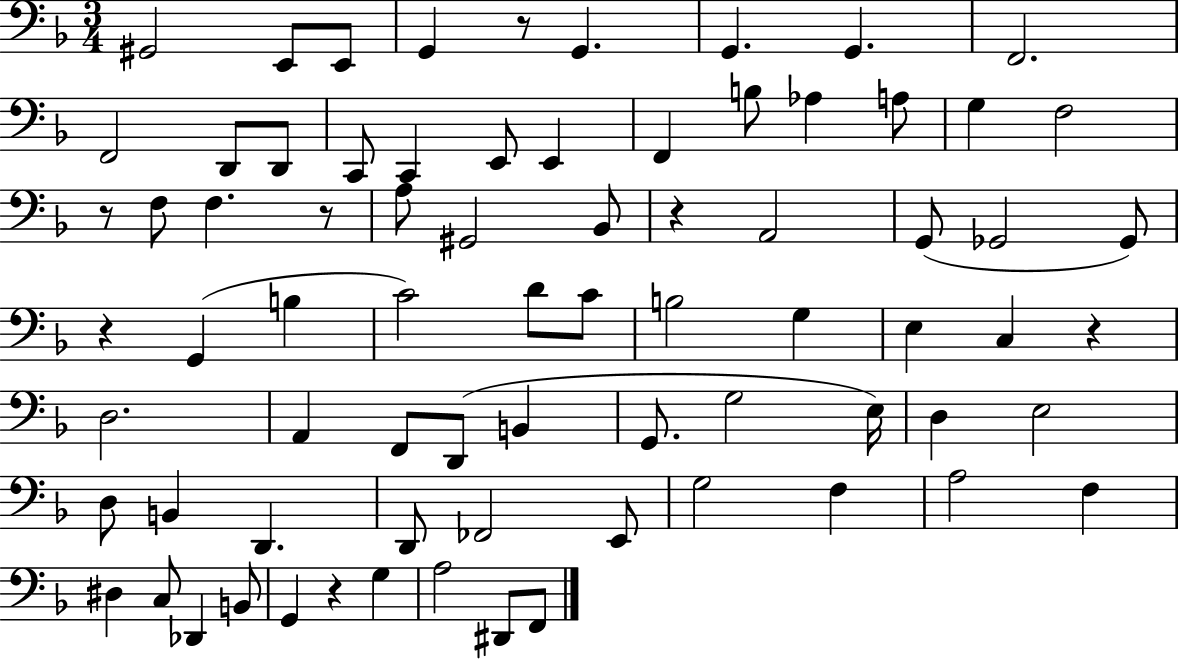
G#2/h E2/e E2/e G2/q R/e G2/q. G2/q. G2/q. F2/h. F2/h D2/e D2/e C2/e C2/q E2/e E2/q F2/q B3/e Ab3/q A3/e G3/q F3/h R/e F3/e F3/q. R/e A3/e G#2/h Bb2/e R/q A2/h G2/e Gb2/h Gb2/e R/q G2/q B3/q C4/h D4/e C4/e B3/h G3/q E3/q C3/q R/q D3/h. A2/q F2/e D2/e B2/q G2/e. G3/h E3/s D3/q E3/h D3/e B2/q D2/q. D2/e Fb2/h E2/e G3/h F3/q A3/h F3/q D#3/q C3/e Db2/q B2/e G2/q R/q G3/q A3/h D#2/e F2/e